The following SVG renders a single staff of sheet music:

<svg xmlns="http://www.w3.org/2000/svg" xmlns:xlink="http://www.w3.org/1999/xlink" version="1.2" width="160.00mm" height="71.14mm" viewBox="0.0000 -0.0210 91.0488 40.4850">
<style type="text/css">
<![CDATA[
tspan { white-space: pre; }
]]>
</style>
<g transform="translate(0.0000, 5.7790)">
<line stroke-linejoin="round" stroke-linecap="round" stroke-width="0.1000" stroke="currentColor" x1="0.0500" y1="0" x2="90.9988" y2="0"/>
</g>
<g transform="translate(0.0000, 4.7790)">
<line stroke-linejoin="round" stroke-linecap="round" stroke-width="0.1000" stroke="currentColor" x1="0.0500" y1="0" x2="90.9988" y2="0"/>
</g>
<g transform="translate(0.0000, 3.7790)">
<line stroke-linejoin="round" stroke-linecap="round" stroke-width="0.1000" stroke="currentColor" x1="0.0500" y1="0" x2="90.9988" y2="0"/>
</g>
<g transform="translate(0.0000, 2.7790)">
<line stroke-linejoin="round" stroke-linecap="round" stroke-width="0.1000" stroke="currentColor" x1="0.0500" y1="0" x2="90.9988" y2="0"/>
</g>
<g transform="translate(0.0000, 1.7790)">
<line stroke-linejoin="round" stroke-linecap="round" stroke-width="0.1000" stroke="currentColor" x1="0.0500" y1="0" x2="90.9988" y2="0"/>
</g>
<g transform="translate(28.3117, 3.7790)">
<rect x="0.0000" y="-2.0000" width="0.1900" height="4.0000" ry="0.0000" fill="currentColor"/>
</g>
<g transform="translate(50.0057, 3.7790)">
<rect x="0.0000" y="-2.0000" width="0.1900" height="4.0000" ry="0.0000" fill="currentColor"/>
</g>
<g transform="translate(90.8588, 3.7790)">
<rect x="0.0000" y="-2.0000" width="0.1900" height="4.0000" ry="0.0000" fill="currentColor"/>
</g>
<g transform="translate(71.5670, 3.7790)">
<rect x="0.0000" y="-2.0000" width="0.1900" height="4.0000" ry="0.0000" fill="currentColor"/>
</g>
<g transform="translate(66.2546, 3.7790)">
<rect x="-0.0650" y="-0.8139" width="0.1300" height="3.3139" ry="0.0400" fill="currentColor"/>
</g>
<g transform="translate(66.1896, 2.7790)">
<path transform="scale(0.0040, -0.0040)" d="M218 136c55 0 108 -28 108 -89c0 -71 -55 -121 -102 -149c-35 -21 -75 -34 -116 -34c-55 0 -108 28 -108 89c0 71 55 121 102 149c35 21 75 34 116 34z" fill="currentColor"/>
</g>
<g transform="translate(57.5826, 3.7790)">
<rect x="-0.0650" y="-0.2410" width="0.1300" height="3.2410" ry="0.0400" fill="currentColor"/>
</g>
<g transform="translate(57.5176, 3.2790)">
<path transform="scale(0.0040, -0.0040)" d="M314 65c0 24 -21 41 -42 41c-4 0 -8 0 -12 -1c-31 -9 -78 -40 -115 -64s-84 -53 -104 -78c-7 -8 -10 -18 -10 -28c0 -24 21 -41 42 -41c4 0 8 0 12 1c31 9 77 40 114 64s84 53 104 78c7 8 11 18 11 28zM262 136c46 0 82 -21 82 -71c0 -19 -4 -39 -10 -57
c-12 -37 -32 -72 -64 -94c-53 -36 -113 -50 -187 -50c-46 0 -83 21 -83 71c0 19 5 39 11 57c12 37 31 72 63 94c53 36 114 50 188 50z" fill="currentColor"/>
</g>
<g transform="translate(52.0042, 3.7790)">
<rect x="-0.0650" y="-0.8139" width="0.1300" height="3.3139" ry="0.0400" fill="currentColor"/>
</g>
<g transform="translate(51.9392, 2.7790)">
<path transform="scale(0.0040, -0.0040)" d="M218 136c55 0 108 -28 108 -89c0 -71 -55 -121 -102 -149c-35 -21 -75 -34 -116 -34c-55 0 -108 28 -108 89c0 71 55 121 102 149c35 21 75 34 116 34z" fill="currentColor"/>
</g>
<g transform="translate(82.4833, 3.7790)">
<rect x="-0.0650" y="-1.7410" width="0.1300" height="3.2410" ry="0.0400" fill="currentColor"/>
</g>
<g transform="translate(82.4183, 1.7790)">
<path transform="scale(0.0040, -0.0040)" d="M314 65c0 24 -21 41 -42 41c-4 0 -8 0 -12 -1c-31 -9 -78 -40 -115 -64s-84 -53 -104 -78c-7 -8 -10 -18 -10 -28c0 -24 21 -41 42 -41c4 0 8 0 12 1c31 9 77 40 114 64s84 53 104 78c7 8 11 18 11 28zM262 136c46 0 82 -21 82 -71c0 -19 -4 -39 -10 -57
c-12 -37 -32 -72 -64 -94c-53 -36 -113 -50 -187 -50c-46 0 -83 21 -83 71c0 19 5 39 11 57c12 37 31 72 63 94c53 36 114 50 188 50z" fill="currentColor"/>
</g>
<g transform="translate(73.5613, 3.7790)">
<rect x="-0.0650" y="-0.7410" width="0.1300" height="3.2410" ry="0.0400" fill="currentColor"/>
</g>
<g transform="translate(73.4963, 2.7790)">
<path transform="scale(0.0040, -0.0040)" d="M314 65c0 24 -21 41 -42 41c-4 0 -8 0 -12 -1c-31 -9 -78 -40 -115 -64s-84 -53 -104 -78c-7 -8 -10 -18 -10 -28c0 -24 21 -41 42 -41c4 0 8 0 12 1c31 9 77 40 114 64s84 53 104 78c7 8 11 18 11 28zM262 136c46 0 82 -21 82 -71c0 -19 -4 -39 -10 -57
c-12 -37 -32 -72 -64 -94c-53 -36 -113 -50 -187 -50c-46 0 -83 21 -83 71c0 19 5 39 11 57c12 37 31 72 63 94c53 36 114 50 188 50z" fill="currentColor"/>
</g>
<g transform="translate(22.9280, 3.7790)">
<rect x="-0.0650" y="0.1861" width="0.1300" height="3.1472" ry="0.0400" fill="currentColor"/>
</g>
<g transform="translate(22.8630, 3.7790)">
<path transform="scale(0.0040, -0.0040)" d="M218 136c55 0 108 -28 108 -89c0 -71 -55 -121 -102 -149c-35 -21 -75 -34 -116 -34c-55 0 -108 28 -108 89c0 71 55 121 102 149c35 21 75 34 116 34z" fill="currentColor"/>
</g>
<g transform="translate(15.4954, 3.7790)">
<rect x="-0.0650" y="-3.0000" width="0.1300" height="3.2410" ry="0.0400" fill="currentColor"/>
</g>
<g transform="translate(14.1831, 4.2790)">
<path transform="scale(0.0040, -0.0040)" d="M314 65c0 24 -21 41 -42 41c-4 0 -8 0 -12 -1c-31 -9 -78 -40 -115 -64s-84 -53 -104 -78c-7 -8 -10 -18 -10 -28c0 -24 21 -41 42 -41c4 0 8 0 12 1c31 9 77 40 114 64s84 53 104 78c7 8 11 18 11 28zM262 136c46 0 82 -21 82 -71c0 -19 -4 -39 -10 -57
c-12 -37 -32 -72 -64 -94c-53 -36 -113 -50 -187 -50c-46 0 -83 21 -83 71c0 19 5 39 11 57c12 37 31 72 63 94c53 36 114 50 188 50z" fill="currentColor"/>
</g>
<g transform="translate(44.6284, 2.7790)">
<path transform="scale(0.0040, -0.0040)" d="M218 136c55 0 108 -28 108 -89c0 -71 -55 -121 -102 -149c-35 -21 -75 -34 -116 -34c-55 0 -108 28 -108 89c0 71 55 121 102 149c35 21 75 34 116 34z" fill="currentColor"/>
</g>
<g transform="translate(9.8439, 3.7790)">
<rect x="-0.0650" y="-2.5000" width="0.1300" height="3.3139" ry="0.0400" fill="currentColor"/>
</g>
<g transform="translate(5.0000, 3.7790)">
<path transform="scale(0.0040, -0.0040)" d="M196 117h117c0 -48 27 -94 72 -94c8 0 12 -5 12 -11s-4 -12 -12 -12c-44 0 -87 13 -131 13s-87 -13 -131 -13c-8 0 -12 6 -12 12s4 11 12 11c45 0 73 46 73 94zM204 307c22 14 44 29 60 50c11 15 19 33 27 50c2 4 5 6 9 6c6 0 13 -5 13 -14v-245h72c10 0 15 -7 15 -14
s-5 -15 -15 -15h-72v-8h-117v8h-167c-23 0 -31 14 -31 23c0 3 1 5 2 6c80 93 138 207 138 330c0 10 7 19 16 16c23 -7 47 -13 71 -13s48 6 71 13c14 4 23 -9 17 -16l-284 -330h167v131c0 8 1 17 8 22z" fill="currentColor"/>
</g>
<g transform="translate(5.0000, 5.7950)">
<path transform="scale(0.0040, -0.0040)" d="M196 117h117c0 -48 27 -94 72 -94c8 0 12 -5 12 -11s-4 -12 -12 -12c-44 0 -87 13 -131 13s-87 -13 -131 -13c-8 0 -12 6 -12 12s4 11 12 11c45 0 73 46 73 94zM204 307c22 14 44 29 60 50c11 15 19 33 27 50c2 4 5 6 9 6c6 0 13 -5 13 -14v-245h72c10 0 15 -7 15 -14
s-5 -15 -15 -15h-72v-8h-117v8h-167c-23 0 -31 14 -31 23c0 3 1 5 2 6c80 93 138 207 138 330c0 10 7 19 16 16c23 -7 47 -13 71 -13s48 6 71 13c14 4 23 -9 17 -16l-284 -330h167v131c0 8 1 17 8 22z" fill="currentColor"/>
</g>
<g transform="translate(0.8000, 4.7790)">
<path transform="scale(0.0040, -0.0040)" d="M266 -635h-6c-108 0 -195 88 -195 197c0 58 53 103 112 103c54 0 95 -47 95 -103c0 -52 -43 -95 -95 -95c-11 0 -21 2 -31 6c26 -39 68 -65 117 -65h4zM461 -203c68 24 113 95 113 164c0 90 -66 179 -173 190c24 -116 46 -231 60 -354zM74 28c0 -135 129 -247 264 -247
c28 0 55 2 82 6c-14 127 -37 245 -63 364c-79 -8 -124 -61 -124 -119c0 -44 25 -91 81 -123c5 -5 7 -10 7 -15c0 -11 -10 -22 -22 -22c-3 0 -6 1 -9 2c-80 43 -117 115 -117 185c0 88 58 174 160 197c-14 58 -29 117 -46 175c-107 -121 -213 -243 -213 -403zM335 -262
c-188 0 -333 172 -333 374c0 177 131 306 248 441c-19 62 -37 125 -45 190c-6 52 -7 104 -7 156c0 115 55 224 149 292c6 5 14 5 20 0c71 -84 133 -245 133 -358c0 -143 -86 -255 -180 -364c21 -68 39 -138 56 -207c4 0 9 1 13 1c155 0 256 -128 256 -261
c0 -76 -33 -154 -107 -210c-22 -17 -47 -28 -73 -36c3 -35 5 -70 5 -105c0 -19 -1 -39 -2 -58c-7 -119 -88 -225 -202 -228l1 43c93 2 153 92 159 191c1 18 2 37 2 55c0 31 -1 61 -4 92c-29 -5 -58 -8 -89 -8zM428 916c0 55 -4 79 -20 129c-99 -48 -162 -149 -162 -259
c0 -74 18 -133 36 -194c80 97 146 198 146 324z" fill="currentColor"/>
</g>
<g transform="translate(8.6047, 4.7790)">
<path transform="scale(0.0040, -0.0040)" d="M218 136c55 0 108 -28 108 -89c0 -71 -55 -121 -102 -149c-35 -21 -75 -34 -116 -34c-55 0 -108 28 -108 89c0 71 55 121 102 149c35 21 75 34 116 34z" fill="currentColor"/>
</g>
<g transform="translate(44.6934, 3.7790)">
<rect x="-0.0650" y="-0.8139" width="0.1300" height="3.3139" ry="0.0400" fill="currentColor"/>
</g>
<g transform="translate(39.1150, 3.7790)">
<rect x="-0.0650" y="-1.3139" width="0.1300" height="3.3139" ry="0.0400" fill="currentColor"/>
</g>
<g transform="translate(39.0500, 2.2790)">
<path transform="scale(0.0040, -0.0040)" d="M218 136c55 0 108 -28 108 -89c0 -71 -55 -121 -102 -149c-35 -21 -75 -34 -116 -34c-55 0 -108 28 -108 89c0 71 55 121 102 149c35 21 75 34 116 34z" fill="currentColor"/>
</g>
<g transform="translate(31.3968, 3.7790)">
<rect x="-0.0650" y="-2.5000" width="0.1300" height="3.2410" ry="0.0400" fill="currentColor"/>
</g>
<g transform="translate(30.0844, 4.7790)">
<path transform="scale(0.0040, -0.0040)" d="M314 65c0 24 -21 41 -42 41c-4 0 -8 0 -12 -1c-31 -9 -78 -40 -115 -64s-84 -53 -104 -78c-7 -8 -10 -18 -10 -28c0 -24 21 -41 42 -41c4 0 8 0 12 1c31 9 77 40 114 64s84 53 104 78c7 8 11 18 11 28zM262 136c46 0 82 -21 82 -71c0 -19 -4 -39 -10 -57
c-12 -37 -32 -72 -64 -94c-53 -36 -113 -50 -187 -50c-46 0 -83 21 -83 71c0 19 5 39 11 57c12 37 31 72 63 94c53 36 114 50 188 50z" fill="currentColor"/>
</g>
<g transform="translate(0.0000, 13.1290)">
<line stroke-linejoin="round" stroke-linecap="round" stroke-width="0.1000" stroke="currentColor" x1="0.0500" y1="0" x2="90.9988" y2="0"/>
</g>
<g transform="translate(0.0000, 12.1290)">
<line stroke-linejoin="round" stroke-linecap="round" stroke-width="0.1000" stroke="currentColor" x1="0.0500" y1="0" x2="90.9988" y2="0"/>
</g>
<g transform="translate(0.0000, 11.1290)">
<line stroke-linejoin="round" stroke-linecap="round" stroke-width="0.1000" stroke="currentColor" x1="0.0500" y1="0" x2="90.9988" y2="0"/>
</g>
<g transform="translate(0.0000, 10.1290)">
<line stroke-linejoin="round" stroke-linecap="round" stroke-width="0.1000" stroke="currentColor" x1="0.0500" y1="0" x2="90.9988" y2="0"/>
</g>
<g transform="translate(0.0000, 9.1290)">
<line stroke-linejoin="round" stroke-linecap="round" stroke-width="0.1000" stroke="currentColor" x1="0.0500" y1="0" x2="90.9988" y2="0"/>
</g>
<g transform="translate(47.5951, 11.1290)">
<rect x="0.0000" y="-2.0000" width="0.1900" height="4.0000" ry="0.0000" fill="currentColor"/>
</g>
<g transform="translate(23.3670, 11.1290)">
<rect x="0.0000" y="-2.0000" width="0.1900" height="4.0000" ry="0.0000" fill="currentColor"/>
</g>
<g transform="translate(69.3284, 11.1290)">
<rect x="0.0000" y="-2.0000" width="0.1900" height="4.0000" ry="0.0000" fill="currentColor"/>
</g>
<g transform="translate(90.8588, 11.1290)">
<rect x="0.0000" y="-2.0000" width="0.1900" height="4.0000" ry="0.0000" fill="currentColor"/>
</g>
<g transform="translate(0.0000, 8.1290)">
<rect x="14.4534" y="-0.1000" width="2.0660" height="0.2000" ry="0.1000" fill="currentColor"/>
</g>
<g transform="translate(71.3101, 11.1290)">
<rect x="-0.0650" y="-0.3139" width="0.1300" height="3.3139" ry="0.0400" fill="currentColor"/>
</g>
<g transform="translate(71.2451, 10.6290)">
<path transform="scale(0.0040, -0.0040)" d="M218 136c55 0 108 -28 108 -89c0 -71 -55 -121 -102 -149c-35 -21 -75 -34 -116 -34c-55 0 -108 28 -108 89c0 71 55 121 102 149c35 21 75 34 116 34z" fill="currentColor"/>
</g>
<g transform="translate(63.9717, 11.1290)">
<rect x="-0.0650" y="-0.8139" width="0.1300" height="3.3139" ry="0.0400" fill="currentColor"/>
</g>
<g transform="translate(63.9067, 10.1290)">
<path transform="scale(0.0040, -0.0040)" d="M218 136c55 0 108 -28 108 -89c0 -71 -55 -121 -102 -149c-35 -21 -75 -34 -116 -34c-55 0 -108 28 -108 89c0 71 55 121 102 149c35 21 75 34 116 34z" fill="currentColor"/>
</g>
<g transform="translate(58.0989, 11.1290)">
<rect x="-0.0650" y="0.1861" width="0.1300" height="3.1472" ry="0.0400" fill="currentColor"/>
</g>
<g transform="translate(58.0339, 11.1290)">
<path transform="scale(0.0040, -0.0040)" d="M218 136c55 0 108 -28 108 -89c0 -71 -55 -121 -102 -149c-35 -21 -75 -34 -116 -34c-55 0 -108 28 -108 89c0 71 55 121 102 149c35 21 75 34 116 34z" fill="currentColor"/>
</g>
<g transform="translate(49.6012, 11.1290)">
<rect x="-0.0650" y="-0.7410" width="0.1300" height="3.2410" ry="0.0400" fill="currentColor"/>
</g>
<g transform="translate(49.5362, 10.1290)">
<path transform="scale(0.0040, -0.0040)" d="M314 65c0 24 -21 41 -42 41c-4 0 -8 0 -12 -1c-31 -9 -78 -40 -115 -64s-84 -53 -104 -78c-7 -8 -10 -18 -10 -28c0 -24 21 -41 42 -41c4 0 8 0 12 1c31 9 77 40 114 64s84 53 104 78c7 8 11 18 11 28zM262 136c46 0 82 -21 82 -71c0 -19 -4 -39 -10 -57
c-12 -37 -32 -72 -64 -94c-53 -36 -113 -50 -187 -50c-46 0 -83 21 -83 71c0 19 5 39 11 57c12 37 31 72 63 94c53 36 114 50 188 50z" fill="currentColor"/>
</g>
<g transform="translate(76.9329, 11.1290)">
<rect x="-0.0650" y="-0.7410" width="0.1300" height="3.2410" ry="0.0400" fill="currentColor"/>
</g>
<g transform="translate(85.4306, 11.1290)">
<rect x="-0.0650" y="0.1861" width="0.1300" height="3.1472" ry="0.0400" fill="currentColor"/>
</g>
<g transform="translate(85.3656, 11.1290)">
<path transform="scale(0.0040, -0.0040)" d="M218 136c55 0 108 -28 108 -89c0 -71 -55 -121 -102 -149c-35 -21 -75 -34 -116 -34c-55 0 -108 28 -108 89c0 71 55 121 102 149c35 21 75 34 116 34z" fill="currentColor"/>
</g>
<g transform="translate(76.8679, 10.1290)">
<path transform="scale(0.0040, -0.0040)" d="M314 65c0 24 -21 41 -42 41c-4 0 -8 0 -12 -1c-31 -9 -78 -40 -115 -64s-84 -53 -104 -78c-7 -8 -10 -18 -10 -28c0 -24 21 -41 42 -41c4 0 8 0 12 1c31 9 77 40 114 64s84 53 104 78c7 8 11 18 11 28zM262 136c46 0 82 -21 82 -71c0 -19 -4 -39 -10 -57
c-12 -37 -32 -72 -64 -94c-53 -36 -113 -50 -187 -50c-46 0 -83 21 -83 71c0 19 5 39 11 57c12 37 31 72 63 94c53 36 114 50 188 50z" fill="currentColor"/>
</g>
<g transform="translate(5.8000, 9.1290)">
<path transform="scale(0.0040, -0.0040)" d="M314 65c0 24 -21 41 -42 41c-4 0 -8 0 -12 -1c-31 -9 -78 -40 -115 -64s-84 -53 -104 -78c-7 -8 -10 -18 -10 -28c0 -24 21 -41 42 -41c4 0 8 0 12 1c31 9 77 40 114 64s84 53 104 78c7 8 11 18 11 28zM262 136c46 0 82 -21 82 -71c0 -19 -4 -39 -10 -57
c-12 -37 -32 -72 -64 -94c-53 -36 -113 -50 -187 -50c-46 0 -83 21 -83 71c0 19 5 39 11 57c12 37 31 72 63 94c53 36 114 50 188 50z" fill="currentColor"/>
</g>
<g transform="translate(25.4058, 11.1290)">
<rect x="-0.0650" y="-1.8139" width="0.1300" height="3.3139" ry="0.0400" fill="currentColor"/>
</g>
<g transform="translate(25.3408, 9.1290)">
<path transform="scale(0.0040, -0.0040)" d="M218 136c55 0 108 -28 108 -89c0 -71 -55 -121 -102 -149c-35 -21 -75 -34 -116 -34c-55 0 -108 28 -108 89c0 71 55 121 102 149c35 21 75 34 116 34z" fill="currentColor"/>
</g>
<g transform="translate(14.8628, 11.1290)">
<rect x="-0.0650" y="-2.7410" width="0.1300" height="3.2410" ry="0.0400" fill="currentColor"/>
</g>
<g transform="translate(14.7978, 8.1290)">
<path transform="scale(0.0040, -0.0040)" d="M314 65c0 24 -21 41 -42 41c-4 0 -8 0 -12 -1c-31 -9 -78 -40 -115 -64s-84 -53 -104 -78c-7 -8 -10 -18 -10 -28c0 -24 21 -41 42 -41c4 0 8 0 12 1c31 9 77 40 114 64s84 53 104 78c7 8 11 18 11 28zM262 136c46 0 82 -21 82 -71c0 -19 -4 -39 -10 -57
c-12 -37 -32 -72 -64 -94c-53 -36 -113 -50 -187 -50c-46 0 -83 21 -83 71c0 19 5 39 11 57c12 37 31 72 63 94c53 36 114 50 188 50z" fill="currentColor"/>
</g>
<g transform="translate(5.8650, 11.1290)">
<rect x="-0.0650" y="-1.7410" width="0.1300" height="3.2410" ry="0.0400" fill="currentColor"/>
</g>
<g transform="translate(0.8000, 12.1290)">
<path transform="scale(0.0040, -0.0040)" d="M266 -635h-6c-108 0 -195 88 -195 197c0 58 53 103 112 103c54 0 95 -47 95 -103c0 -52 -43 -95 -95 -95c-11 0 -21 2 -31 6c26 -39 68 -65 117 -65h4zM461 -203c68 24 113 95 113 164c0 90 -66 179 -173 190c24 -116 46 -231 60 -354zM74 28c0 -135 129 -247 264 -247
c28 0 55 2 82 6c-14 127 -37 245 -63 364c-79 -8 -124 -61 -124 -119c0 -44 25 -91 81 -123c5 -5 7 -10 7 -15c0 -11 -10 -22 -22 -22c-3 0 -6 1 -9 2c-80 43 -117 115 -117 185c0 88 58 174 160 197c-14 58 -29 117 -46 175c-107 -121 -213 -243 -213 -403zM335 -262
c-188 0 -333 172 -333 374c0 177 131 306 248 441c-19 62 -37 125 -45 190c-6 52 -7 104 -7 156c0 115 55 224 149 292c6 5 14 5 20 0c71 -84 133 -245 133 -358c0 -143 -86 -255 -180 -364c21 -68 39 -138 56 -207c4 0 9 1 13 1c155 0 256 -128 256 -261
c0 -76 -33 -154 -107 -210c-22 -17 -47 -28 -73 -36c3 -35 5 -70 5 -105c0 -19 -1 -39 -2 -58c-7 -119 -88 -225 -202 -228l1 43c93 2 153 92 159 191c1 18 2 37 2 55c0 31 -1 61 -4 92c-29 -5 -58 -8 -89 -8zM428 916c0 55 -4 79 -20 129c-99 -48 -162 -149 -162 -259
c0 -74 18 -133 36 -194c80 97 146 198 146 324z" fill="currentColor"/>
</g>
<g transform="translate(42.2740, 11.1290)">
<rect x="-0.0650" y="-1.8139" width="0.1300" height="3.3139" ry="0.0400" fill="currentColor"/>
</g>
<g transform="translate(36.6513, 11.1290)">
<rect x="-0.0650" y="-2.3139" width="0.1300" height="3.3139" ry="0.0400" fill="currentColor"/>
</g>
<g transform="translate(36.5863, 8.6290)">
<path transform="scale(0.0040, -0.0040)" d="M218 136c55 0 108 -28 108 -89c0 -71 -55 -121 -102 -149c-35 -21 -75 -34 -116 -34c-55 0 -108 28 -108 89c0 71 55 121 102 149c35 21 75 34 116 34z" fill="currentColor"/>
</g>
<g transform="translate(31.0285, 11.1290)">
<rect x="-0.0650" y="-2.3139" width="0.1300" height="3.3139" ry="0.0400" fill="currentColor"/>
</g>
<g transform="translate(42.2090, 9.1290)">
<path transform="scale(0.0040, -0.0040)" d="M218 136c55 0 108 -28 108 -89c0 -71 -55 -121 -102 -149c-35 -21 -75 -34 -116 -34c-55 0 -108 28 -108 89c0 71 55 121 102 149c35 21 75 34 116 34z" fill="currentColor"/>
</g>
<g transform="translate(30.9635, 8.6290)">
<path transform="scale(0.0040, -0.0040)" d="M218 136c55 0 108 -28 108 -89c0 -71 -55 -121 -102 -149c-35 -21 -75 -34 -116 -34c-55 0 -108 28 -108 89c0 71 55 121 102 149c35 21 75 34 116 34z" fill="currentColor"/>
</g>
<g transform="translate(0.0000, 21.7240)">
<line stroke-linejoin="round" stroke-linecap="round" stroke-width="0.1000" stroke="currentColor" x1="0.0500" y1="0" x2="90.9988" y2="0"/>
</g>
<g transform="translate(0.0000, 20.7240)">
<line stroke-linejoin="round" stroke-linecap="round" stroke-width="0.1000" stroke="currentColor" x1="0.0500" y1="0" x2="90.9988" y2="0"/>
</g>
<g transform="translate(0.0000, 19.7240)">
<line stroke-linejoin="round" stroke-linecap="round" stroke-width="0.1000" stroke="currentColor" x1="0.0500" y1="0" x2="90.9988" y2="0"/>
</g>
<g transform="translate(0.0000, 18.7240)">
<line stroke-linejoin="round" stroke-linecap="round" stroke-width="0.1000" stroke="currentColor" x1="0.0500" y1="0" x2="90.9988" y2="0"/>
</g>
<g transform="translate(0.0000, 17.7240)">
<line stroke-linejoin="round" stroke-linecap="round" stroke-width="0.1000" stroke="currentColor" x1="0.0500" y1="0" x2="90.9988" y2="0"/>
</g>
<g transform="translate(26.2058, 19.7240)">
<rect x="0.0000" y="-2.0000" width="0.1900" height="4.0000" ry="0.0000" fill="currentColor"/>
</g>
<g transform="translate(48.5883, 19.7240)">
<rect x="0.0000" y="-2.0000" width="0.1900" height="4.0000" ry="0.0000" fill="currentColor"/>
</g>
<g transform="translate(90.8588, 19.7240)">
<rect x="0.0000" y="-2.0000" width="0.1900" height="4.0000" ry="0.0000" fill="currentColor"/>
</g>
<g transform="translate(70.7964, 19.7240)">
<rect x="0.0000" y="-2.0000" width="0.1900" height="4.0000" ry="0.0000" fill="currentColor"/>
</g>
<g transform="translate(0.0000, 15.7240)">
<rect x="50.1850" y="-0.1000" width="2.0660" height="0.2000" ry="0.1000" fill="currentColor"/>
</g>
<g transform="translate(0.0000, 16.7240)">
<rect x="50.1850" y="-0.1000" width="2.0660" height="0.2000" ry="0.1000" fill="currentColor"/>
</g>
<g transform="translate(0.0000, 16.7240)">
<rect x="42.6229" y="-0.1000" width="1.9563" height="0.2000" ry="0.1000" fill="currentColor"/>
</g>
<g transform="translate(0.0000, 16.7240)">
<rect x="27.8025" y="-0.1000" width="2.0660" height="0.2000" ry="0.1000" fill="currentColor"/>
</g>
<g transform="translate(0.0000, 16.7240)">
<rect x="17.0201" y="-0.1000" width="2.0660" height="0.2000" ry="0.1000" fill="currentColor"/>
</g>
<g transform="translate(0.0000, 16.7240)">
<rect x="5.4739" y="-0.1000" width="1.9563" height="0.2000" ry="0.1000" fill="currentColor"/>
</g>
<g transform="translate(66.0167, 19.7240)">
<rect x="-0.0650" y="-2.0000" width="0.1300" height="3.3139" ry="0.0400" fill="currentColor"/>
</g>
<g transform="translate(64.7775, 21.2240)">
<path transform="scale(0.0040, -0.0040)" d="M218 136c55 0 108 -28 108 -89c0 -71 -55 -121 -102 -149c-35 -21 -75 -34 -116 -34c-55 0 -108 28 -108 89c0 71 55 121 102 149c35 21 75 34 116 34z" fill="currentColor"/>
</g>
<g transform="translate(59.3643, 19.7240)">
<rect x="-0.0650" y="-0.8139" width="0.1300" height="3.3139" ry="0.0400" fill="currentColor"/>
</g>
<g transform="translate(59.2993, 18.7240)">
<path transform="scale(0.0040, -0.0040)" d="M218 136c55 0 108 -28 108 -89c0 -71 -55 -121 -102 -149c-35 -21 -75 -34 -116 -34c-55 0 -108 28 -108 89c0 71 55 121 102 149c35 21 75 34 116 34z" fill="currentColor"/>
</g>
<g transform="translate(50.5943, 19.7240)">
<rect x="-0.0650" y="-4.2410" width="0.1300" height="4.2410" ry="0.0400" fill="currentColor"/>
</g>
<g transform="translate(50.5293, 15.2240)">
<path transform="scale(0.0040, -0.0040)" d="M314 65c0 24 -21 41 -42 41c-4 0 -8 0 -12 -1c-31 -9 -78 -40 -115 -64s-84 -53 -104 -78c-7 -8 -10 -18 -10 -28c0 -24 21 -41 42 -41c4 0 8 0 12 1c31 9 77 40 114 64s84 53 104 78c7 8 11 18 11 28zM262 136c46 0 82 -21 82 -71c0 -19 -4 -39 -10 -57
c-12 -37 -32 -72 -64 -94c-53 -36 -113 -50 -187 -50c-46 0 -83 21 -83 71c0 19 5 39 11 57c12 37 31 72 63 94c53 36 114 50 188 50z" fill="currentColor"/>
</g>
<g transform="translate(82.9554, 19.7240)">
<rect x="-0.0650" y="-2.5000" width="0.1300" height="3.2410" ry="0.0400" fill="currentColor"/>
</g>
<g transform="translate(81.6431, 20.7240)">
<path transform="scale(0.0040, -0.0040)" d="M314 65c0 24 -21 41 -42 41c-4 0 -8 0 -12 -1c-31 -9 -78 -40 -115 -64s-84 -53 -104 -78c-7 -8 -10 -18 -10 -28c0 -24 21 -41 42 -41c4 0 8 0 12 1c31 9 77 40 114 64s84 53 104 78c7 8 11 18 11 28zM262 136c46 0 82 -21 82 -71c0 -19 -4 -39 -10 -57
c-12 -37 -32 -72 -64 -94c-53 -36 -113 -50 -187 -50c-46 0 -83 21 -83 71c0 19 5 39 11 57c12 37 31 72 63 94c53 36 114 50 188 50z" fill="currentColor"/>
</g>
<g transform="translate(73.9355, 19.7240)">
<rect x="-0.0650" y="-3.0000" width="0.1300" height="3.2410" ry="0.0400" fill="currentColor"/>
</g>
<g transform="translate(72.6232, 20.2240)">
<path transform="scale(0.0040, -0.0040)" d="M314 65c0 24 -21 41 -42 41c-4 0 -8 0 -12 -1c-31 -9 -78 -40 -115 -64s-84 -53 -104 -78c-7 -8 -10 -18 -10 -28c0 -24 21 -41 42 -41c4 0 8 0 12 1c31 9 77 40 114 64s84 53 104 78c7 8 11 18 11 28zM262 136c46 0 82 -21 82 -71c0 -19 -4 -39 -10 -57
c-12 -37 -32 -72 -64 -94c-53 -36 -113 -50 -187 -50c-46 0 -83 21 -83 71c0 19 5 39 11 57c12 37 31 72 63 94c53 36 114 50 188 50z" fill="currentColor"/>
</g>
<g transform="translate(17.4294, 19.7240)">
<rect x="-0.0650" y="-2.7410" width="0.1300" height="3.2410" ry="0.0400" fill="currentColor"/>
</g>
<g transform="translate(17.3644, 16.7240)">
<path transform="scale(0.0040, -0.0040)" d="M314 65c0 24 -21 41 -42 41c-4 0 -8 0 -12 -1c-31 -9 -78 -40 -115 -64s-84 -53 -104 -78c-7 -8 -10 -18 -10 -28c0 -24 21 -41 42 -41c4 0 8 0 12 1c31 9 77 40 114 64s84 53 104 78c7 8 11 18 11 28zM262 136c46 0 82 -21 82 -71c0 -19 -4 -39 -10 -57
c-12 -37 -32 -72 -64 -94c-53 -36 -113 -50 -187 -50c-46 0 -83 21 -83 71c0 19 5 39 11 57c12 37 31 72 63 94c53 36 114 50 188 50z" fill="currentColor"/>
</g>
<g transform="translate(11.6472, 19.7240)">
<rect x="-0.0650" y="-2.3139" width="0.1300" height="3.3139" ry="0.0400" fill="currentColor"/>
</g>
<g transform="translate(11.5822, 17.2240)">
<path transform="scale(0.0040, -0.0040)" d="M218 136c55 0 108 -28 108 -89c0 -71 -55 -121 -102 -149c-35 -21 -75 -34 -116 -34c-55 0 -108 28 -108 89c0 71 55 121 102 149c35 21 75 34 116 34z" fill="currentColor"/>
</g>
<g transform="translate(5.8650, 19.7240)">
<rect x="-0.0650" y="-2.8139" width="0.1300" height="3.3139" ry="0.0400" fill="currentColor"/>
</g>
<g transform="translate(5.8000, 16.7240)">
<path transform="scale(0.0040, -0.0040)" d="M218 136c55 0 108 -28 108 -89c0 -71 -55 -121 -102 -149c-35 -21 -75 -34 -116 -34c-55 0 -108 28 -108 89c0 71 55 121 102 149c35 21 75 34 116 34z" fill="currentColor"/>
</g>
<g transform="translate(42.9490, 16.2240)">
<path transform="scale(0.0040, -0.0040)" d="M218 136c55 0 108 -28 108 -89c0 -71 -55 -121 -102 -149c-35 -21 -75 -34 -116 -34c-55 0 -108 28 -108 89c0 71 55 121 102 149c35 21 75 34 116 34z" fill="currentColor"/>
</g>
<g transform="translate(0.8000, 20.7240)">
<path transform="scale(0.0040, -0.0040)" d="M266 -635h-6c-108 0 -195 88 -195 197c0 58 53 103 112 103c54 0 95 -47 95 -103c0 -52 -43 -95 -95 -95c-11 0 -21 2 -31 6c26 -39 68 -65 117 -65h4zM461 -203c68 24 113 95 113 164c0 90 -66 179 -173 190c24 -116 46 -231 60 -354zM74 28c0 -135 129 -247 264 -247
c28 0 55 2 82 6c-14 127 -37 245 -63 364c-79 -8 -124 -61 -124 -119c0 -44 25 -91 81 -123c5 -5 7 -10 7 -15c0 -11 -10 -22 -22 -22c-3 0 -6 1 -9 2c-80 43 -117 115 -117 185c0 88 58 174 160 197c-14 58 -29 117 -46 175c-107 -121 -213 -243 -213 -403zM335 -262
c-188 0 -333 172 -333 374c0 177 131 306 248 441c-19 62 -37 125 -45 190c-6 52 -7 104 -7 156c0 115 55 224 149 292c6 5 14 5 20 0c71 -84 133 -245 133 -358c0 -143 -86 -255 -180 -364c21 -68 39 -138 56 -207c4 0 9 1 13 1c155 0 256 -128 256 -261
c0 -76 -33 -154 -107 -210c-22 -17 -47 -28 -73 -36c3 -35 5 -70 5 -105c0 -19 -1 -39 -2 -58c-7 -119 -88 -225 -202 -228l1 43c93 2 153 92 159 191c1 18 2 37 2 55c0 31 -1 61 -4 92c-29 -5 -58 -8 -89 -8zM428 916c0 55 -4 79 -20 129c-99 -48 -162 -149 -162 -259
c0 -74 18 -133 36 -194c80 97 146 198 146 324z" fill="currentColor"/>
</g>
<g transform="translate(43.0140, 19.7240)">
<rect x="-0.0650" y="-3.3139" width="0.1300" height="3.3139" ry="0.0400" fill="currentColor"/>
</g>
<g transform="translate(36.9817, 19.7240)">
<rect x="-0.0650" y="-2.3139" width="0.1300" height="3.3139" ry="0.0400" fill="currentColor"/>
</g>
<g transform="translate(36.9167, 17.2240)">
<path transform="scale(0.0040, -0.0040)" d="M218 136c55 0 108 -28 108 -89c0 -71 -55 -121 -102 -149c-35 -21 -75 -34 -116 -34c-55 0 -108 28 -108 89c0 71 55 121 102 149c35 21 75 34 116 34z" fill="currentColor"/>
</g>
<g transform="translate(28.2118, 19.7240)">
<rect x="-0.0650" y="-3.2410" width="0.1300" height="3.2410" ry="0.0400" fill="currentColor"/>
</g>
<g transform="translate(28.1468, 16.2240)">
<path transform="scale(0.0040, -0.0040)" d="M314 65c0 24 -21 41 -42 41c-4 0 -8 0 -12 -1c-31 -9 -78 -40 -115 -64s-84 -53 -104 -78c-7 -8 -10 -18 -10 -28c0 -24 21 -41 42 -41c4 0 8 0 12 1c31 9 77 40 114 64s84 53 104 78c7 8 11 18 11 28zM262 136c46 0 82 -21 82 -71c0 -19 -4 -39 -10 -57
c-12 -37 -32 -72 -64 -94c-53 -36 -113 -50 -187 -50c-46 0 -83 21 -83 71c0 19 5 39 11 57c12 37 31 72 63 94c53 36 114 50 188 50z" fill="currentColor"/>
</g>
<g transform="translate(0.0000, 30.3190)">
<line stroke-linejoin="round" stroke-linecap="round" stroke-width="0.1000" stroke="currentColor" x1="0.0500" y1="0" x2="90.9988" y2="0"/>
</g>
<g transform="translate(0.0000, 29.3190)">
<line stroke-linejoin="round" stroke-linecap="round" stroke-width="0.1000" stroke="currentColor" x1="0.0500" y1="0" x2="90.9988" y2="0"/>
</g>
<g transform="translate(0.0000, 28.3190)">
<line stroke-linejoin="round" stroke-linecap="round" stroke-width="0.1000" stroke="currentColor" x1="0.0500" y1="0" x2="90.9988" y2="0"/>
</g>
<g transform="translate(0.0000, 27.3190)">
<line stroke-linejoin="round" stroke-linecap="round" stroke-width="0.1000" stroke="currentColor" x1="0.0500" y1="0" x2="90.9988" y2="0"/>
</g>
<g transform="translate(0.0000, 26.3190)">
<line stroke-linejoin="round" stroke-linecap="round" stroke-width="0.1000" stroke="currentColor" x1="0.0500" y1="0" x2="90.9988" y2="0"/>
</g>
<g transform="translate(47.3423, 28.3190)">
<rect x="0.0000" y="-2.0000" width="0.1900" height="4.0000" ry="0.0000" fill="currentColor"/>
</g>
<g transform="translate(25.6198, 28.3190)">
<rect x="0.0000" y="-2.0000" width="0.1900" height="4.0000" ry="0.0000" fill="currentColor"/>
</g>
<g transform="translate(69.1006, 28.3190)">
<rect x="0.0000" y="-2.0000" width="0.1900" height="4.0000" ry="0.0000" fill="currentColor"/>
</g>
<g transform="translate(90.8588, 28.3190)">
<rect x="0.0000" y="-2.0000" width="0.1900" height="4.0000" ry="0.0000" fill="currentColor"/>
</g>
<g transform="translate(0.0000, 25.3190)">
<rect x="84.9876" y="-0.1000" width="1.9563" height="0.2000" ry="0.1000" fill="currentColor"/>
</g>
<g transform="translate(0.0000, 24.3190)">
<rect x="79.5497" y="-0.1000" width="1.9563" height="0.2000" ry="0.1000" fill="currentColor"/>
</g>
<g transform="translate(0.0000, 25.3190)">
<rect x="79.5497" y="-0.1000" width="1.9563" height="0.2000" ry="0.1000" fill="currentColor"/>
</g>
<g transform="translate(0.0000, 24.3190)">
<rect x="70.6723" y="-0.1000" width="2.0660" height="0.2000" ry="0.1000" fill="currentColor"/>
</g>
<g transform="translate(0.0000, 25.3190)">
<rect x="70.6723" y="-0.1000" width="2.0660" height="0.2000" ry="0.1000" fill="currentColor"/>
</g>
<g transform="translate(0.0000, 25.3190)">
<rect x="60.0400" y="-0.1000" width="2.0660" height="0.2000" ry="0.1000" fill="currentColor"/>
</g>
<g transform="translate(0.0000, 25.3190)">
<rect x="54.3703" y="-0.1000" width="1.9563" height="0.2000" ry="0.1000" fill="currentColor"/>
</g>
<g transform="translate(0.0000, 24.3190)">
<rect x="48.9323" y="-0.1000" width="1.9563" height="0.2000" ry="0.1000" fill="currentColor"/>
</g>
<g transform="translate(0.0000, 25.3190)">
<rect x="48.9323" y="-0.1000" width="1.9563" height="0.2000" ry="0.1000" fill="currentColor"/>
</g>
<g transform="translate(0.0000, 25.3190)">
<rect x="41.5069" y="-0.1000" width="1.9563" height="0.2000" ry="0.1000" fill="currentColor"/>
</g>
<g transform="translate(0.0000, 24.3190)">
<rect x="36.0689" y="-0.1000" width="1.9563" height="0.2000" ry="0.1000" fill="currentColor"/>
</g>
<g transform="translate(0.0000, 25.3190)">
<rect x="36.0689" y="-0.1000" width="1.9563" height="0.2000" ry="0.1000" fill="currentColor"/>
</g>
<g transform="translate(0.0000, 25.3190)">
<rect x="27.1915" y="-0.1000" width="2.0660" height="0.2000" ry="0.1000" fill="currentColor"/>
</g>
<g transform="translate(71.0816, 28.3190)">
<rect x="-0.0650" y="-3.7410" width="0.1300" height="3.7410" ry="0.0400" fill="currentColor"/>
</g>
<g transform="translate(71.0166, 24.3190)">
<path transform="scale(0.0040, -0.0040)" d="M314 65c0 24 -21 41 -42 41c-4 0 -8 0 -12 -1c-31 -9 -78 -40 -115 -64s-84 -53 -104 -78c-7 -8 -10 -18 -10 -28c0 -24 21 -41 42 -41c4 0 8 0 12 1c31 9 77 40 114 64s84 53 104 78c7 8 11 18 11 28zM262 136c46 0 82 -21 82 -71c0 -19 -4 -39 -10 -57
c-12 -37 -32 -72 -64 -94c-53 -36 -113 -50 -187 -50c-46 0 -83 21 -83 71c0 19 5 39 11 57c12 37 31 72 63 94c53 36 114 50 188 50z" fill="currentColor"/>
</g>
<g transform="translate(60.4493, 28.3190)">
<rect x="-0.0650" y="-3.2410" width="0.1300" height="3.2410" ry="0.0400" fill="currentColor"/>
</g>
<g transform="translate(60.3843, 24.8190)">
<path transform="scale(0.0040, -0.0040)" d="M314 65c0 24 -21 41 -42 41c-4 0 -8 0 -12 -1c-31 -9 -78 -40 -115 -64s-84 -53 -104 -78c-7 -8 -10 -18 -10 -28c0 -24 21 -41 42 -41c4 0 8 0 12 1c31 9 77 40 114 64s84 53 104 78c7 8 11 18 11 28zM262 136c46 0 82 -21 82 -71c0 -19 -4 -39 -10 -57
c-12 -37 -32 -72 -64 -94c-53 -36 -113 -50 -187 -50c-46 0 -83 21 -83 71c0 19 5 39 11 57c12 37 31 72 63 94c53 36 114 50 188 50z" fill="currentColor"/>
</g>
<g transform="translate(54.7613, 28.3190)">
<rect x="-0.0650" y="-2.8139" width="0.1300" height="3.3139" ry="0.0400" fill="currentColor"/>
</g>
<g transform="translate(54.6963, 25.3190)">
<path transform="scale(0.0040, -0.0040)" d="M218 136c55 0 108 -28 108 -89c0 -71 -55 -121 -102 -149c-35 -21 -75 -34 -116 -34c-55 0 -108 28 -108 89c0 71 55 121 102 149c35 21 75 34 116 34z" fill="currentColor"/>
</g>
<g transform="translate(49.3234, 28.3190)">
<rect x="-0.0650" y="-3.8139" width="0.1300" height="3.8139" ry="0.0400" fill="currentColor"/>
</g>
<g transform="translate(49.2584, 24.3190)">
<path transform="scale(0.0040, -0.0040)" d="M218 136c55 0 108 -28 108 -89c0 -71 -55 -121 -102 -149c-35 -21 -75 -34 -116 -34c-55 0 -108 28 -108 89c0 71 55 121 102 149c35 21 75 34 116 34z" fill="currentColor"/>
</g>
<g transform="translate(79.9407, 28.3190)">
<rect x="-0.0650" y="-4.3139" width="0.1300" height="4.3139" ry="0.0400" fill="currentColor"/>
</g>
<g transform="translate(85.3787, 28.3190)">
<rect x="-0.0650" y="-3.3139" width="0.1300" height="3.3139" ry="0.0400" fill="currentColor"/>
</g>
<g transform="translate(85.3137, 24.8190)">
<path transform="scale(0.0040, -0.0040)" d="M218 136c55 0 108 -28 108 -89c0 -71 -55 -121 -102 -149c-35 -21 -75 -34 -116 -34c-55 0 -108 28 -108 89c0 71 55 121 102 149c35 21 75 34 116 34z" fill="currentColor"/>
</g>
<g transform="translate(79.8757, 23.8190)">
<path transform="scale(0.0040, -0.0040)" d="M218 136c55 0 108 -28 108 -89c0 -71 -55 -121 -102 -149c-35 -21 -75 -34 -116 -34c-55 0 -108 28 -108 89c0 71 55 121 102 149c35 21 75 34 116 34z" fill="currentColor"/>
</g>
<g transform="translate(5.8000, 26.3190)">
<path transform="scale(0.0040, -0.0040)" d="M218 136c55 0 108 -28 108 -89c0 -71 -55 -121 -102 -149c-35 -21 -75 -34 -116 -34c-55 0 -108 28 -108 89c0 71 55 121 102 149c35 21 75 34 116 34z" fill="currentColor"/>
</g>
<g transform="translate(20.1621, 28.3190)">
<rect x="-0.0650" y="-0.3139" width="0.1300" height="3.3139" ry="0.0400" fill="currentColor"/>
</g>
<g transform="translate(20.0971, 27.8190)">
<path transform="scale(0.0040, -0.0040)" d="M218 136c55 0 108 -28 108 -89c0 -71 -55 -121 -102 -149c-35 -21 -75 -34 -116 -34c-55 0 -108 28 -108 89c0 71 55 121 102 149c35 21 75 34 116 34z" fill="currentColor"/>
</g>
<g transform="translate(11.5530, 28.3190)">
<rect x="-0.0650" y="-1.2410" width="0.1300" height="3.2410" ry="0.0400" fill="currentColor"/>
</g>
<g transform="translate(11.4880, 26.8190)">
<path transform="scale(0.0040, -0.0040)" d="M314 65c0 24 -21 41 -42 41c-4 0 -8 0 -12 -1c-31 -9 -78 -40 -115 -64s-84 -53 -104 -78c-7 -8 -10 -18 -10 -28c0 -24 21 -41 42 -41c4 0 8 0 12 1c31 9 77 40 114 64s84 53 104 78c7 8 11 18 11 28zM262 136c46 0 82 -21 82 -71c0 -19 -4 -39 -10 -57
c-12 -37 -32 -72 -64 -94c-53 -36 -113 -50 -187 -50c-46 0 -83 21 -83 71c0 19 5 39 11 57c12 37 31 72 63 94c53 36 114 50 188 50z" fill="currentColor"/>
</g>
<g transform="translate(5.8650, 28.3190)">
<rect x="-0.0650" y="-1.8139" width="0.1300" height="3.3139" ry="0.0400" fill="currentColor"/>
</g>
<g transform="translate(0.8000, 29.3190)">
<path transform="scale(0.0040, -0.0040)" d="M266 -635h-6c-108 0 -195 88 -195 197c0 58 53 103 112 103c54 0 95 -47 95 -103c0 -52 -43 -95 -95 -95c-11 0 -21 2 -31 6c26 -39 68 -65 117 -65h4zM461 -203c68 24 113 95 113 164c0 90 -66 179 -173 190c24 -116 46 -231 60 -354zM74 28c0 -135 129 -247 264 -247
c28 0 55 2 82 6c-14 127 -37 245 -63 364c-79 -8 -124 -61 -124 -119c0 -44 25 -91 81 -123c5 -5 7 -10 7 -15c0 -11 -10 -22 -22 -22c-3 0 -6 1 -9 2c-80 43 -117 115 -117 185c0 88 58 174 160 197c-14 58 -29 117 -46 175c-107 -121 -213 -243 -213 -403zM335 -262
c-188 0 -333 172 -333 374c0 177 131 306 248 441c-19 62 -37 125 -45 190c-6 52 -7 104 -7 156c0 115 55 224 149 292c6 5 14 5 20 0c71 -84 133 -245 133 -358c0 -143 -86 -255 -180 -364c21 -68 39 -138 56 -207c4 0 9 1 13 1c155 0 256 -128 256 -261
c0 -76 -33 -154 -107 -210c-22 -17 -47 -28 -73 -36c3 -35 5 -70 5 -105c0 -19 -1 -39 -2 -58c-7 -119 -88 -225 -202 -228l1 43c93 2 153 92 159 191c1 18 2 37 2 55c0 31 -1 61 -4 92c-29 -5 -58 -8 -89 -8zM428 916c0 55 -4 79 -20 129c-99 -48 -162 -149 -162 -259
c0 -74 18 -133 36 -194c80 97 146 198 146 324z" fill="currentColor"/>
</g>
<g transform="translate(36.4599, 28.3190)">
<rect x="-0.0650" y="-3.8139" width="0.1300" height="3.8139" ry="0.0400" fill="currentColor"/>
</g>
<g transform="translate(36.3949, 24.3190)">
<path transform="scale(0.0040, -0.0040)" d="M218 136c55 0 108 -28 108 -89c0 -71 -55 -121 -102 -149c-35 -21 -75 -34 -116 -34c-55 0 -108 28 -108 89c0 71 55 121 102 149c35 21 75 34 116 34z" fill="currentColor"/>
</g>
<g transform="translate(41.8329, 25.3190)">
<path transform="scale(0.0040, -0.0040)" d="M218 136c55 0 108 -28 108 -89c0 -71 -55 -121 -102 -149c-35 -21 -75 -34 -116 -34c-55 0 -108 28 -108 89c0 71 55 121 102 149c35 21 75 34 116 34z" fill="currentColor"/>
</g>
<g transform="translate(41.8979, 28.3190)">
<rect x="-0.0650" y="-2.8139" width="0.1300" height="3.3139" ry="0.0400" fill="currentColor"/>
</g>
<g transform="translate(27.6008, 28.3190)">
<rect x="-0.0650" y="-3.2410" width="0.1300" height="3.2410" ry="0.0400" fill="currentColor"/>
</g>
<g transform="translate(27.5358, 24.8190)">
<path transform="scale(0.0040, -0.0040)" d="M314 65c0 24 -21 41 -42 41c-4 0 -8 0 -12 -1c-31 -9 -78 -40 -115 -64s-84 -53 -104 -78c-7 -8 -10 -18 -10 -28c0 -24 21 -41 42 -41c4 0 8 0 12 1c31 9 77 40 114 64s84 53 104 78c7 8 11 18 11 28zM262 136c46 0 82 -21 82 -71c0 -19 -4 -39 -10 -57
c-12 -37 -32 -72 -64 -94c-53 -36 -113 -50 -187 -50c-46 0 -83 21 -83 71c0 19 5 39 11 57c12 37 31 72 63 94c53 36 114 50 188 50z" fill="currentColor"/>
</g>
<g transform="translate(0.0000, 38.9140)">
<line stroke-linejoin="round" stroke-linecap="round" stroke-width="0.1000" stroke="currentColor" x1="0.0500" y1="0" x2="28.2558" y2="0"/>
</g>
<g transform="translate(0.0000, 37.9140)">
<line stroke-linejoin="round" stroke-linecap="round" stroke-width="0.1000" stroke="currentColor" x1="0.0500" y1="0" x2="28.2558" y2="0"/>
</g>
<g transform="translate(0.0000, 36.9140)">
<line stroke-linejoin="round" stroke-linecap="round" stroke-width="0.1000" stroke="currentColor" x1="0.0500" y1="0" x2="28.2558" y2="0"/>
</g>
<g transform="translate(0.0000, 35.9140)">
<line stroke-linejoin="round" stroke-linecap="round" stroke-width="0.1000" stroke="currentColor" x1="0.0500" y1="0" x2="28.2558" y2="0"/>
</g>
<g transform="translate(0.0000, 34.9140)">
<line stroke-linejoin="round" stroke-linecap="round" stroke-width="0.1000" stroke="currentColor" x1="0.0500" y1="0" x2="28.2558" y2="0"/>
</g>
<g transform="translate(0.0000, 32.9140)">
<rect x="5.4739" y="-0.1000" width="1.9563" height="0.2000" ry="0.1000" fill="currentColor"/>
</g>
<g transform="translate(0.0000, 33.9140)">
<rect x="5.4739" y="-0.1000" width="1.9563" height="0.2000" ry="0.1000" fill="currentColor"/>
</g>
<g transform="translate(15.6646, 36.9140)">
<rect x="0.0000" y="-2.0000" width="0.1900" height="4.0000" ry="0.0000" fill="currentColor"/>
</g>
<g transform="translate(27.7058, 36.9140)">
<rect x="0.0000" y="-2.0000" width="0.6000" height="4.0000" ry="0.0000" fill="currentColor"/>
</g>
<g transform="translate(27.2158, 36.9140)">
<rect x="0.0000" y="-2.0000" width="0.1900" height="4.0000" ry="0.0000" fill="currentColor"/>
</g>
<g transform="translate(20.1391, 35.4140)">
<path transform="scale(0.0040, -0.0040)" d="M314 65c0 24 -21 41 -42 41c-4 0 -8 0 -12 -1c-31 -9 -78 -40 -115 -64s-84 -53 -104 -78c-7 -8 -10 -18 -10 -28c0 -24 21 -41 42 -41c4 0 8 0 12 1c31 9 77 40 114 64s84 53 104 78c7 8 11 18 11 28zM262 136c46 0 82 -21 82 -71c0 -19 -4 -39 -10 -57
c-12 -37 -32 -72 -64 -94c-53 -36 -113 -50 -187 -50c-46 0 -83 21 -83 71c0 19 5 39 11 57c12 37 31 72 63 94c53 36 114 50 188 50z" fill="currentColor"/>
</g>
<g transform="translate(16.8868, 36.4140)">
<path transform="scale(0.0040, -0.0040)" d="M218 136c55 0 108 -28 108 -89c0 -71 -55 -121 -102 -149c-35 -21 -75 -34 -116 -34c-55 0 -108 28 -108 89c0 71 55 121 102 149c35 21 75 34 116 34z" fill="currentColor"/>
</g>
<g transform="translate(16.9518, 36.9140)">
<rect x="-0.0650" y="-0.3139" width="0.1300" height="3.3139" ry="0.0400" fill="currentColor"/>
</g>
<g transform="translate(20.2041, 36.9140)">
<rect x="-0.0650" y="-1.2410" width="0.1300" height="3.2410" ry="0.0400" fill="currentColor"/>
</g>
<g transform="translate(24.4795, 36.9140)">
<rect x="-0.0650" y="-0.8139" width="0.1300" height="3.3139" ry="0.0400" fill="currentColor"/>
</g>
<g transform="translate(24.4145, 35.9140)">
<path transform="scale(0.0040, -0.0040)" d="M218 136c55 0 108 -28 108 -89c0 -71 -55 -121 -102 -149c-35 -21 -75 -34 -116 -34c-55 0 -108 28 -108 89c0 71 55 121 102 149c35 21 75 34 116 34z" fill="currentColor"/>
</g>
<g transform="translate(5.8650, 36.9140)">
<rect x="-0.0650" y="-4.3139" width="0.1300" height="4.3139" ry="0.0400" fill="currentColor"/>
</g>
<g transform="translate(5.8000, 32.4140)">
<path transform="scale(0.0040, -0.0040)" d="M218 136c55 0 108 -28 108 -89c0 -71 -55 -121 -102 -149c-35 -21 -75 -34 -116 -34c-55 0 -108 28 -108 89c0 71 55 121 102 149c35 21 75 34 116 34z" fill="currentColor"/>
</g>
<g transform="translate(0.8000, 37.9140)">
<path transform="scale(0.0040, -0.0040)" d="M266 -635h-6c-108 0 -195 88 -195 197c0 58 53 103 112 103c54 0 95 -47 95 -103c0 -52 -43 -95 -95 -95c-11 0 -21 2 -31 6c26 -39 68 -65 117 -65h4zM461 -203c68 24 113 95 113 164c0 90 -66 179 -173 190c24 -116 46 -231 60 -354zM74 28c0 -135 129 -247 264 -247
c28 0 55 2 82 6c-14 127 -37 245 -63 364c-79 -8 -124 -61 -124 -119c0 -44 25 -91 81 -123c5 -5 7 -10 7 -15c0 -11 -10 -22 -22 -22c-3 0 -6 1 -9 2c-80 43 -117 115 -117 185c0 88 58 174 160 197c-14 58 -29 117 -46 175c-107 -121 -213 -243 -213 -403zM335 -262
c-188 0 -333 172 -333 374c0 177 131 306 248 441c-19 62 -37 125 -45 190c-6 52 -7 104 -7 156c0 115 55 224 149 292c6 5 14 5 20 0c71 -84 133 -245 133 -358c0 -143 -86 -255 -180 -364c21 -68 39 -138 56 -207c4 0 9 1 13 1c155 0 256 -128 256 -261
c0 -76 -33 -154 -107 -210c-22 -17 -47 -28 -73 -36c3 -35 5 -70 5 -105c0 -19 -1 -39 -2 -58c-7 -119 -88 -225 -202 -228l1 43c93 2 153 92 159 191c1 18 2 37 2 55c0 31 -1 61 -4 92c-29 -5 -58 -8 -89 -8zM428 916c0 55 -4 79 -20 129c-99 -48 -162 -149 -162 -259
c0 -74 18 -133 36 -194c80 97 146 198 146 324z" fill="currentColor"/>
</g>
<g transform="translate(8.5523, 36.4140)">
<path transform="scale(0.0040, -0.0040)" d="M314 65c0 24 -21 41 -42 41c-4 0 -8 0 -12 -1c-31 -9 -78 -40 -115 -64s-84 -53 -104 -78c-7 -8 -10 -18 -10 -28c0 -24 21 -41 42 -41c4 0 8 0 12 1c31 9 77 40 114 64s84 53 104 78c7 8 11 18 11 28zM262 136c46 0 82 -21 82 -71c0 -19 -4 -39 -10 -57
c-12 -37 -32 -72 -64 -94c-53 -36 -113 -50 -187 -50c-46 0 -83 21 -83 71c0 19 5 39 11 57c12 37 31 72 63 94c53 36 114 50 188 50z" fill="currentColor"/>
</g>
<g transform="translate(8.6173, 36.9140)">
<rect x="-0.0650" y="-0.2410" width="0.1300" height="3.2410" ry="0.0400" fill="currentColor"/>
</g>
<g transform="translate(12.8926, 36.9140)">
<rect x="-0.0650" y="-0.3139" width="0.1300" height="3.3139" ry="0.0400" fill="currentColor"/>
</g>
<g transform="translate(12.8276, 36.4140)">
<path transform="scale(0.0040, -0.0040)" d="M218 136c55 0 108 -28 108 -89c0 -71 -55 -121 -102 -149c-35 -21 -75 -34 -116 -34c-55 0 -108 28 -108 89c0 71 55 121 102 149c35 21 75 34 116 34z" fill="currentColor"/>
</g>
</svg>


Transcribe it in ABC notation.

X:1
T:
M:4/4
L:1/8
K:C
G2 A4 B2 | G4 e2 d2 | d2 c4 d2 | d4 f4 |
f4 a4 | f2 g2 g2 f2 | d4 B2 d2 | c2 d4 B2 |
a2 g2 a4 | b4 g2 b2 | d'4 d2 F2 | A4 G4 |
f2 e4 c2 | b4 c'2 a2 | c'2 a2 b4 | c'4 d'2 b2 |
d'2 c4 c2 | c2 e4 d2 |]